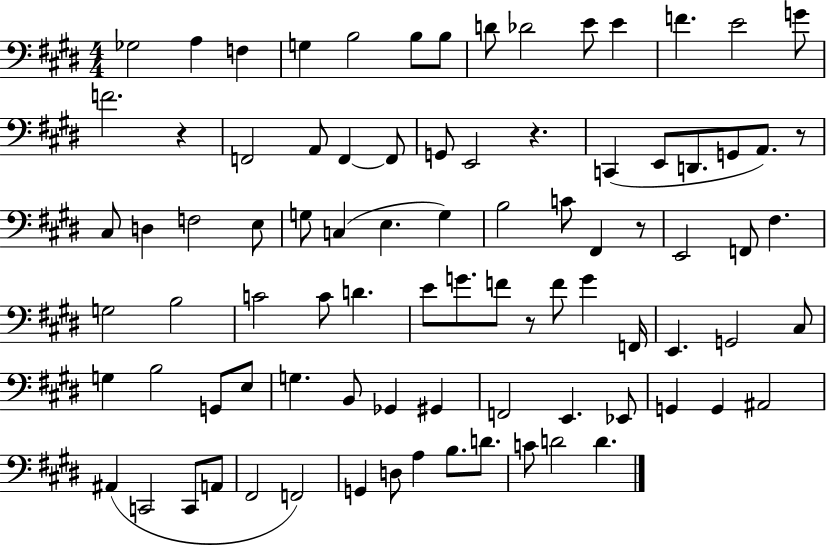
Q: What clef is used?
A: bass